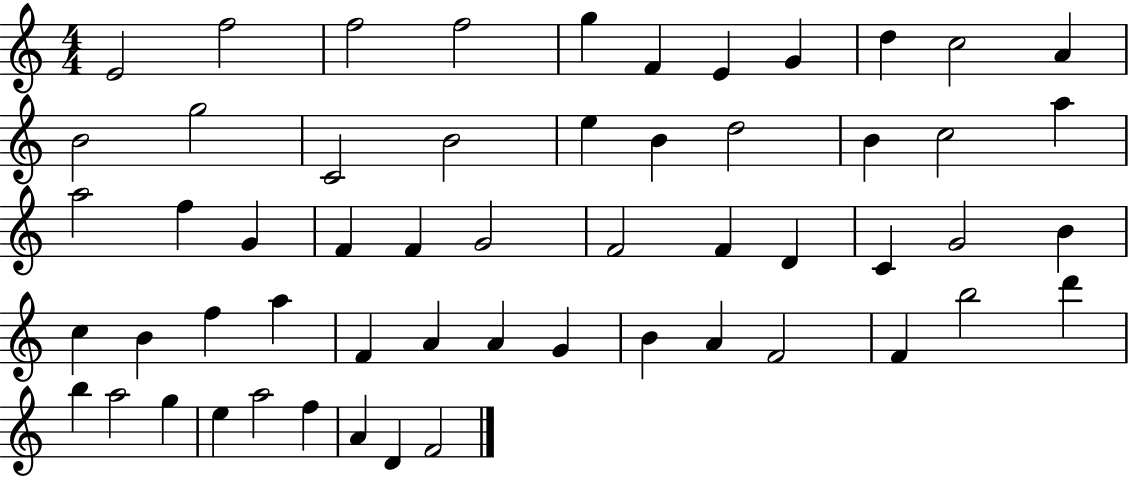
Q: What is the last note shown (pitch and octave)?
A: F4